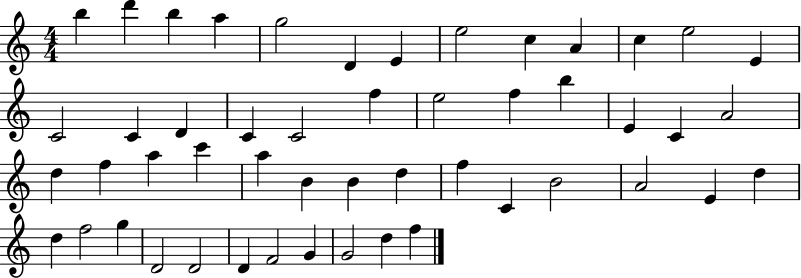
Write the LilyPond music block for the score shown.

{
  \clef treble
  \numericTimeSignature
  \time 4/4
  \key c \major
  b''4 d'''4 b''4 a''4 | g''2 d'4 e'4 | e''2 c''4 a'4 | c''4 e''2 e'4 | \break c'2 c'4 d'4 | c'4 c'2 f''4 | e''2 f''4 b''4 | e'4 c'4 a'2 | \break d''4 f''4 a''4 c'''4 | a''4 b'4 b'4 d''4 | f''4 c'4 b'2 | a'2 e'4 d''4 | \break d''4 f''2 g''4 | d'2 d'2 | d'4 f'2 g'4 | g'2 d''4 f''4 | \break \bar "|."
}